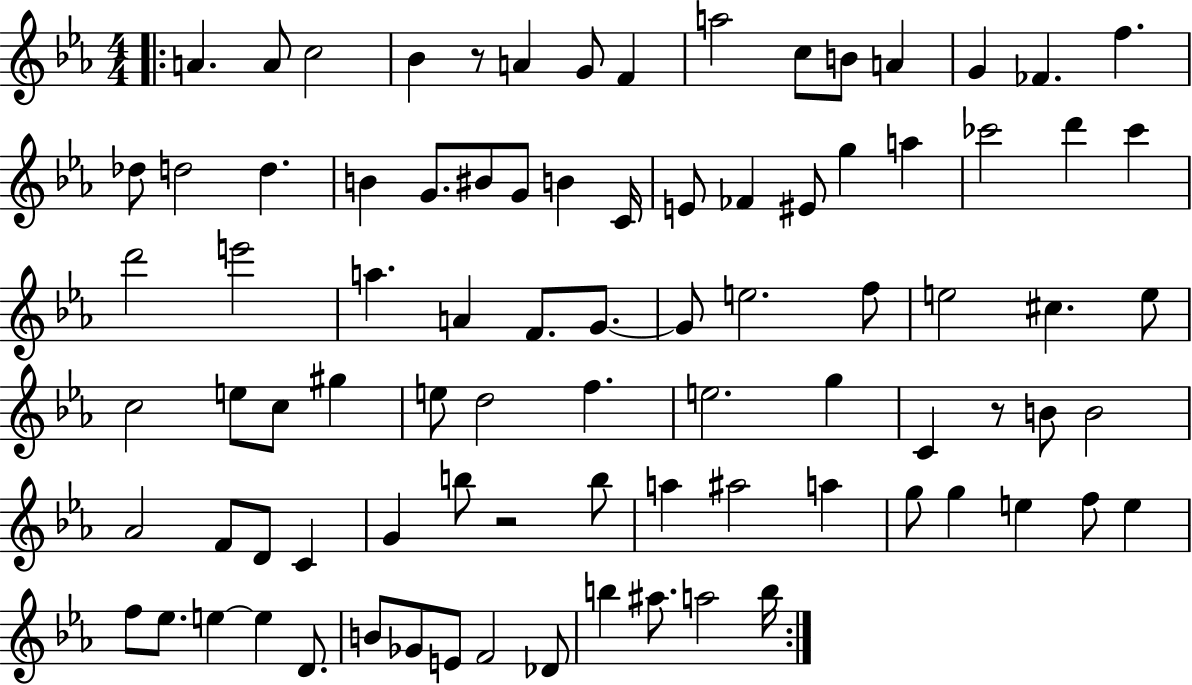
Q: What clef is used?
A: treble